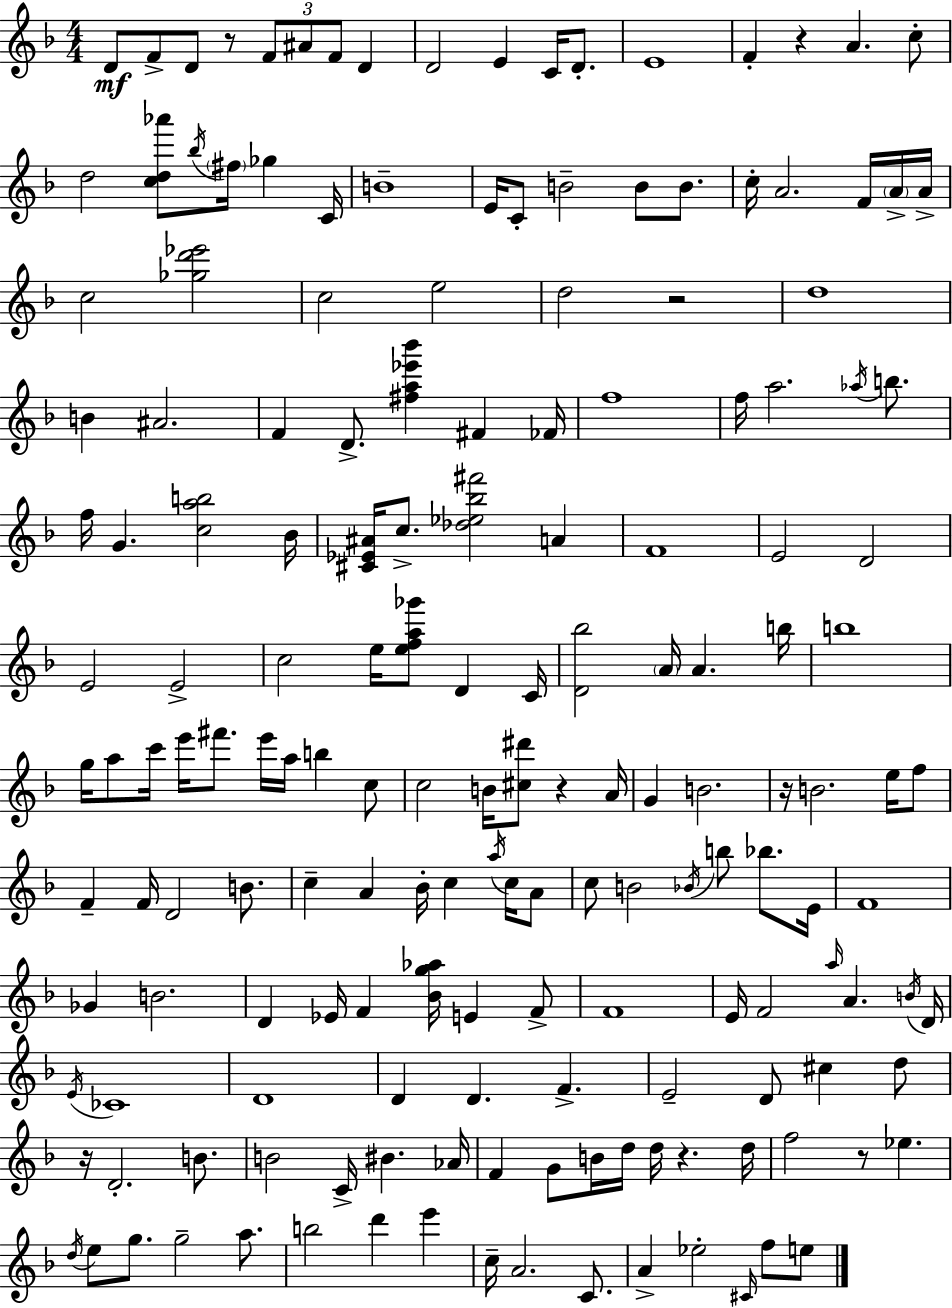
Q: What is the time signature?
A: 4/4